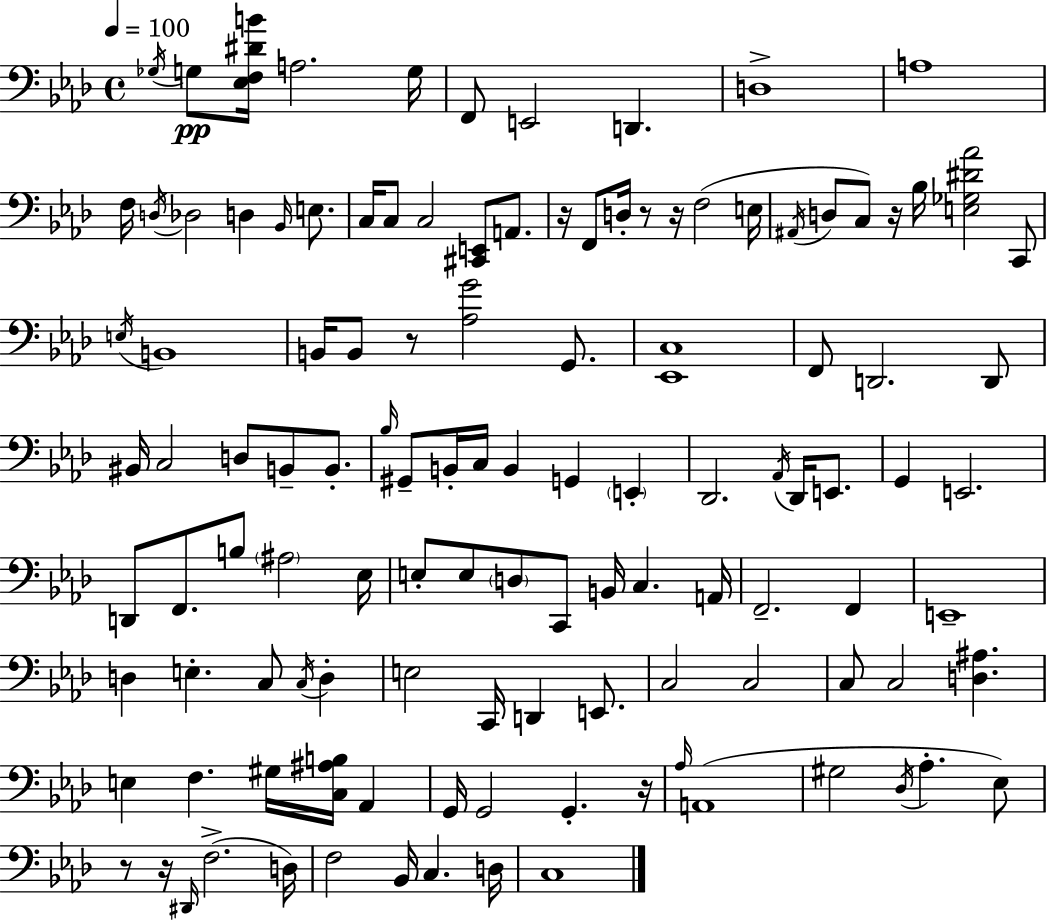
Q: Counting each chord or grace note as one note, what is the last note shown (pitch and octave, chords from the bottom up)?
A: C3